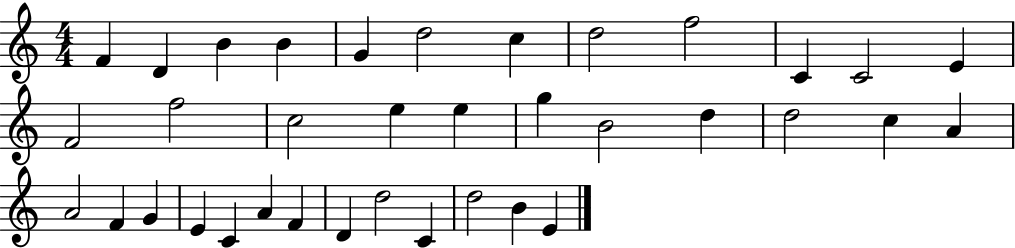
{
  \clef treble
  \numericTimeSignature
  \time 4/4
  \key c \major
  f'4 d'4 b'4 b'4 | g'4 d''2 c''4 | d''2 f''2 | c'4 c'2 e'4 | \break f'2 f''2 | c''2 e''4 e''4 | g''4 b'2 d''4 | d''2 c''4 a'4 | \break a'2 f'4 g'4 | e'4 c'4 a'4 f'4 | d'4 d''2 c'4 | d''2 b'4 e'4 | \break \bar "|."
}